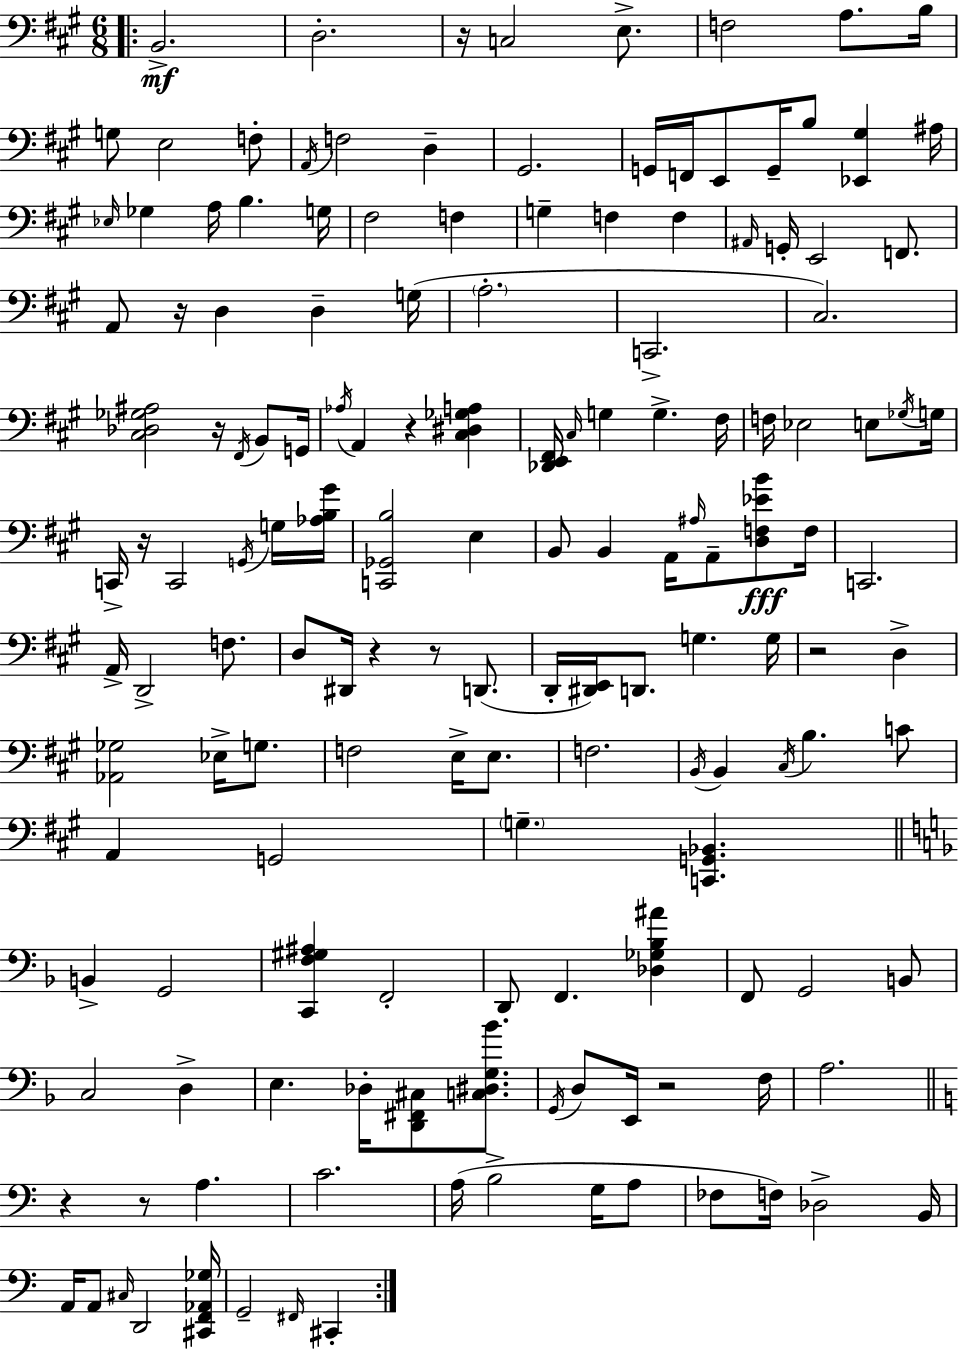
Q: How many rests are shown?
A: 11